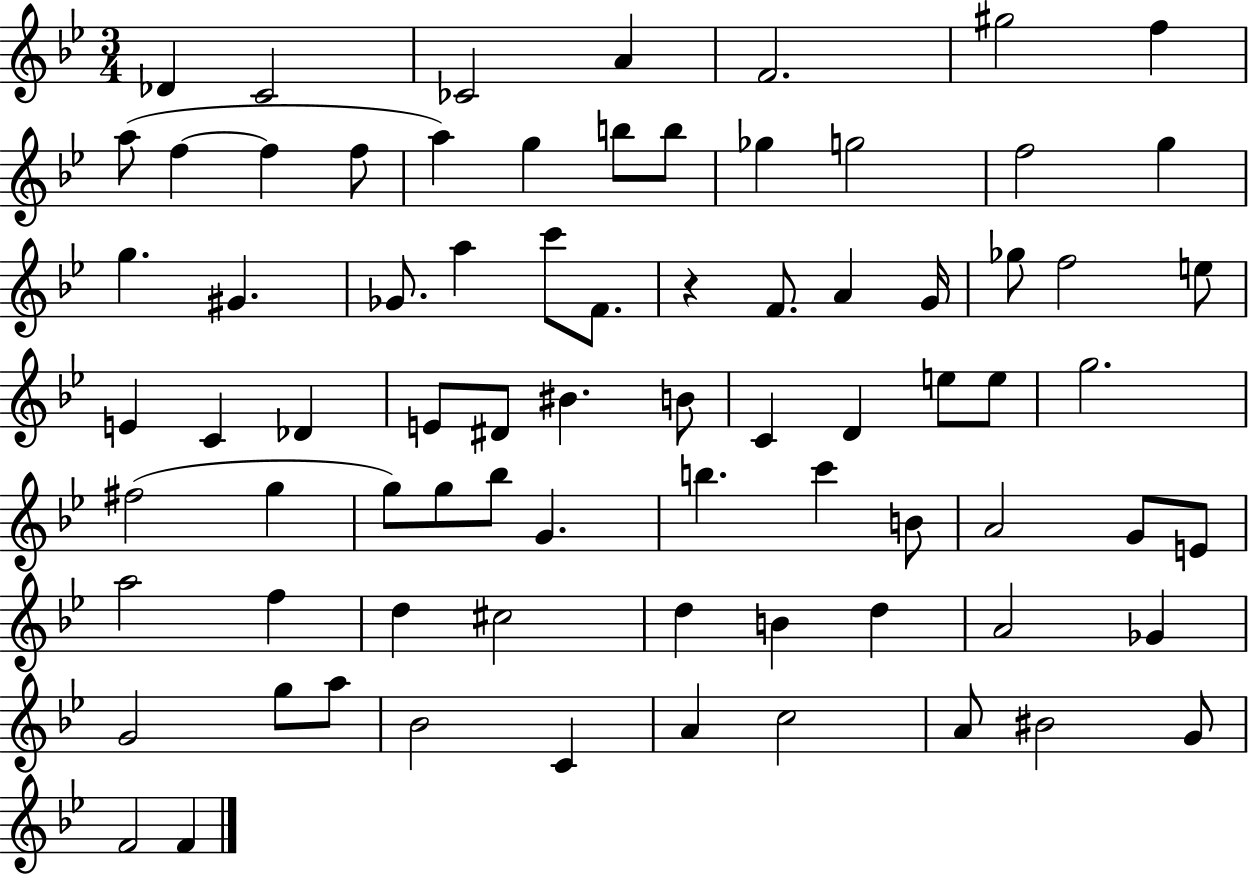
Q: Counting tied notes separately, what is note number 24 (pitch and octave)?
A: C6